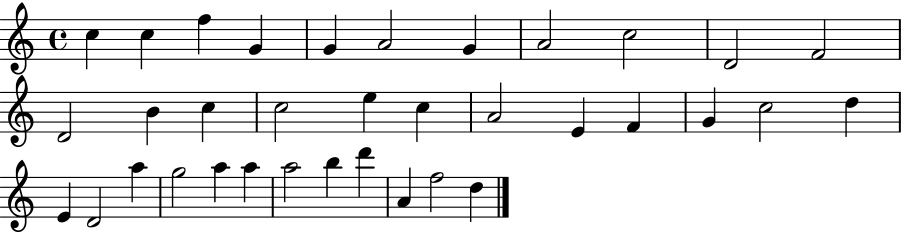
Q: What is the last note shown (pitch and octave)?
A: D5